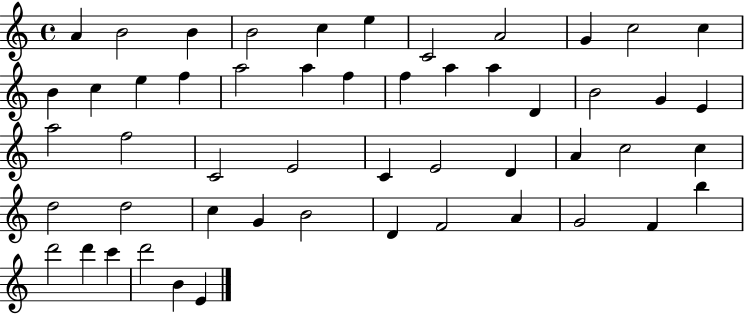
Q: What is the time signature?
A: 4/4